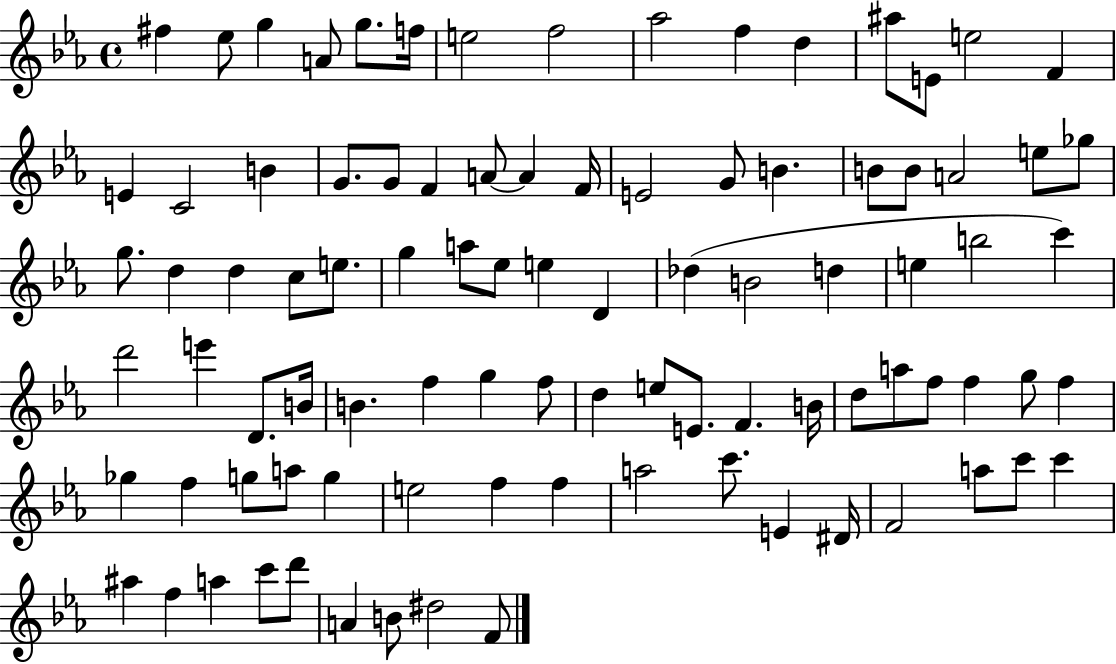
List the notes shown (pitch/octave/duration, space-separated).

F#5/q Eb5/e G5/q A4/e G5/e. F5/s E5/h F5/h Ab5/h F5/q D5/q A#5/e E4/e E5/h F4/q E4/q C4/h B4/q G4/e. G4/e F4/q A4/e A4/q F4/s E4/h G4/e B4/q. B4/e B4/e A4/h E5/e Gb5/e G5/e. D5/q D5/q C5/e E5/e. G5/q A5/e Eb5/e E5/q D4/q Db5/q B4/h D5/q E5/q B5/h C6/q D6/h E6/q D4/e. B4/s B4/q. F5/q G5/q F5/e D5/q E5/e E4/e. F4/q. B4/s D5/e A5/e F5/e F5/q G5/e F5/q Gb5/q F5/q G5/e A5/e G5/q E5/h F5/q F5/q A5/h C6/e. E4/q D#4/s F4/h A5/e C6/e C6/q A#5/q F5/q A5/q C6/e D6/e A4/q B4/e D#5/h F4/e